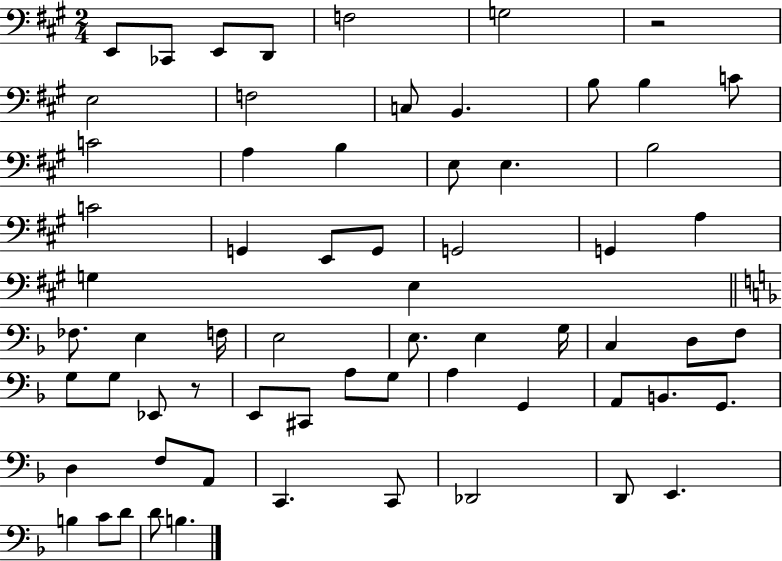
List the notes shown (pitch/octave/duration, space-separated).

E2/e Cb2/e E2/e D2/e F3/h G3/h R/h E3/h F3/h C3/e B2/q. B3/e B3/q C4/e C4/h A3/q B3/q E3/e E3/q. B3/h C4/h G2/q E2/e G2/e G2/h G2/q A3/q G3/q E3/q Fb3/e. E3/q F3/s E3/h E3/e. E3/q G3/s C3/q D3/e F3/e G3/e G3/e Eb2/e R/e E2/e C#2/e A3/e G3/e A3/q G2/q A2/e B2/e. G2/e. D3/q F3/e A2/e C2/q. C2/e Db2/h D2/e E2/q. B3/q C4/e D4/e D4/e B3/q.